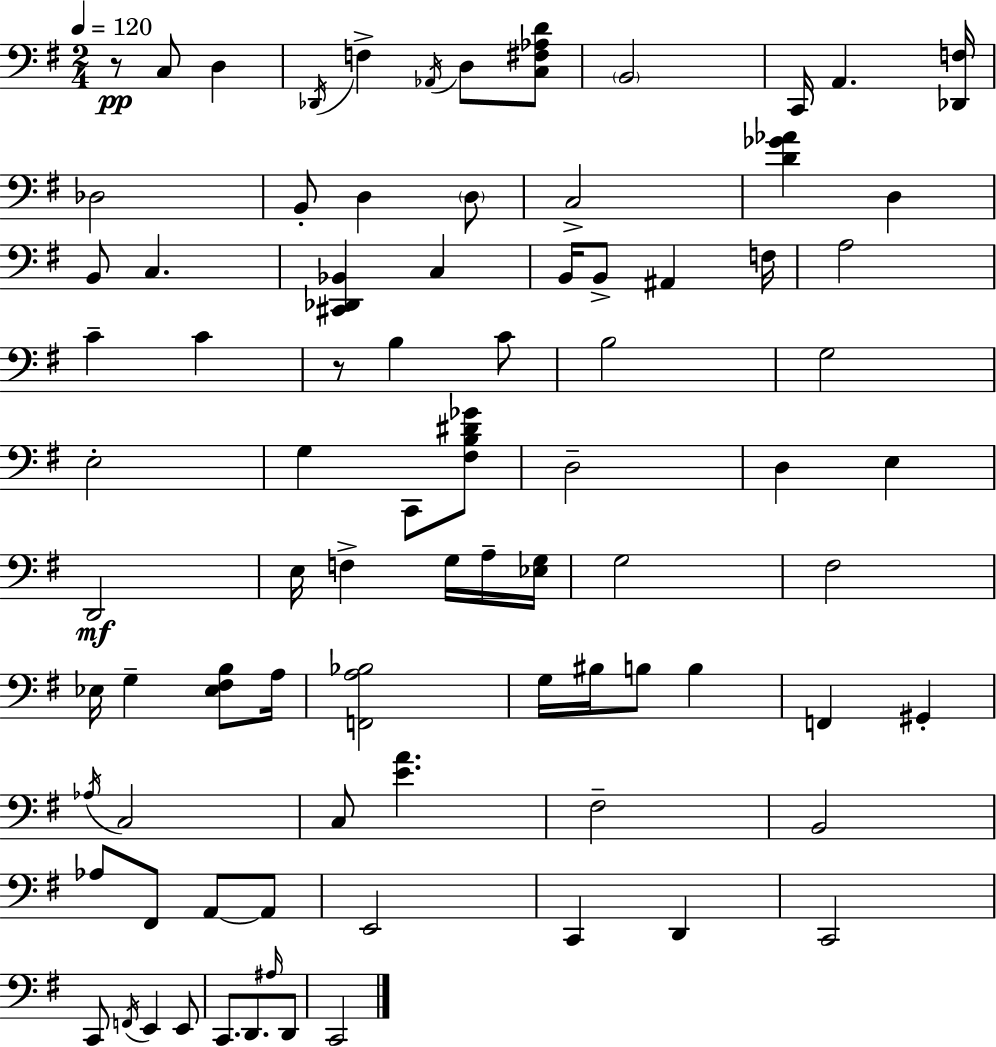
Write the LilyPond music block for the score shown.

{
  \clef bass
  \numericTimeSignature
  \time 2/4
  \key e \minor
  \tempo 4 = 120
  r8\pp c8 d4 | \acciaccatura { des,16 } f4-> \acciaccatura { aes,16 } d8 <c fis aes d'>8 | \parenthesize b,2 | c,16 a,4. <des, f>16 | \break des2 | b,8-. d4 \parenthesize d8 | c2-> | <d' ges' aes'>4 d4 | \break b,8 c4. | <cis, des, bes,>4 c4 | b,16 b,8-> ais,4 f16 | a2 | \break c'4-- c'4 | r8 b4 c'8 | b2 | g2 | \break e2-. | g4 c,8 <fis b dis' ges'>8 | d2-- | d4 e4 | \break d,2\mf | e16 f4-> g16 a16-- <ees g>16 | g2 | fis2 | \break ees16 g4-- <ees fis b>8 a16 | <f, a bes>2 | g16 bis16 b8 b4 | f,4 gis,4-. | \break \acciaccatura { aes16 } c2 | c8 <e' a'>4. | fis2-- | b,2 | \break aes8 fis,8 a,8~ a,8 | e,2 | c,4 d,4 | c,2 | \break c,8 \acciaccatura { f,16 } e,4 e,8 | c,8. d,8. \grace { ais16 } d,8 | c,2 | \bar "|."
}